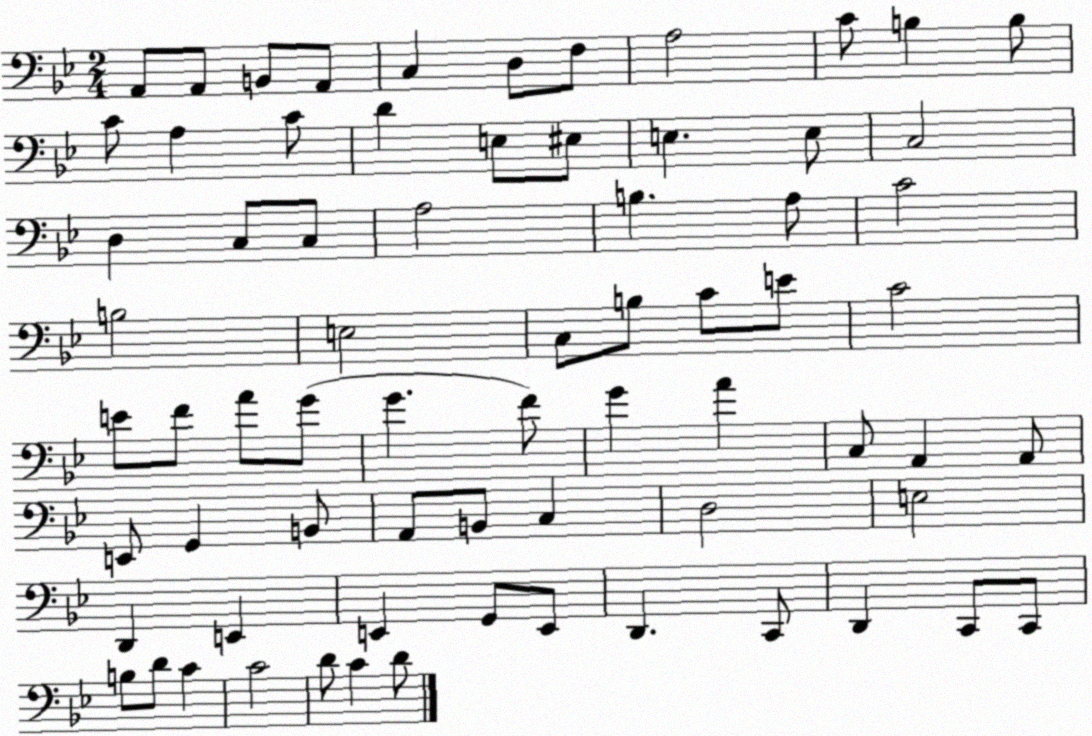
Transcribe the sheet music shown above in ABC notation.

X:1
T:
M:2/4
L:1/8
K:Bb clef=bass
A,, A,, =B,, A,, | C,2 D, F, | A,4 | C =B,2 =B, |
C A,2 C | D2 =E, ^E, | =E,3 =E, | C,4 |
D,2 C, C, | A,4 | =B,3 A, | C4 |
=B,4 | =E,4 | C, =B, C =E | C4 |
=E F A (G | G3 F) | G2 A2 | C, A,,2 A,, |
=E,, G,,2 =B,, | A,, =B,, C,2 | D,4 | =E,4 |
D,,2 =E,,2 | =E,,2 G,, =E,, | D,,3 C,, | D,,2 C,, C,, |
=B, D C2 | C4 | D C2 D |]